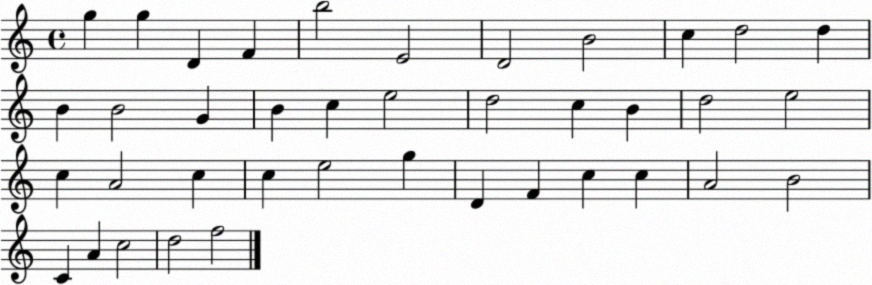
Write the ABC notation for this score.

X:1
T:
M:C
L:1/8
K:C
g2 g2 D2 F2 | b4 E4 | D4 B4 | c2 d4 d2 |
B2 B4 G2 | B2 c2 e4 | d4 c2 B2 | d4 e4 |
c2 A4 c2 | c2 e4 g2 | D2 F2 c2 c2 | A4 B4 |
C2 A2 c4 | d4 f4 |]